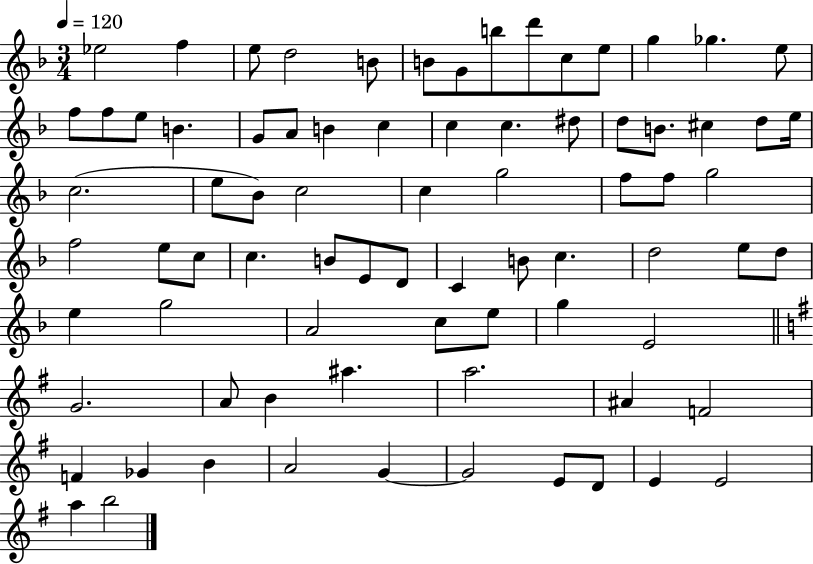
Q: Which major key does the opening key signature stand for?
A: F major